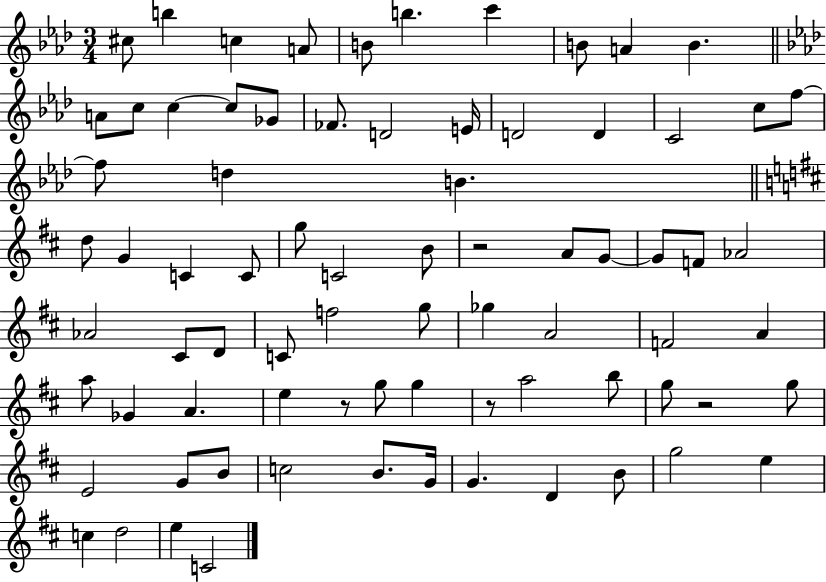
{
  \clef treble
  \numericTimeSignature
  \time 3/4
  \key aes \major
  cis''8 b''4 c''4 a'8 | b'8 b''4. c'''4 | b'8 a'4 b'4. | \bar "||" \break \key f \minor a'8 c''8 c''4~ c''8 ges'8 | fes'8. d'2 e'16 | d'2 d'4 | c'2 c''8 f''8~ | \break f''8 d''4 b'4. | \bar "||" \break \key d \major d''8 g'4 c'4 c'8 | g''8 c'2 b'8 | r2 a'8 g'8~ | g'8 f'8 aes'2 | \break aes'2 cis'8 d'8 | c'8 f''2 g''8 | ges''4 a'2 | f'2 a'4 | \break a''8 ges'4 a'4. | e''4 r8 g''8 g''4 | r8 a''2 b''8 | g''8 r2 g''8 | \break e'2 g'8 b'8 | c''2 b'8. g'16 | g'4. d'4 b'8 | g''2 e''4 | \break c''4 d''2 | e''4 c'2 | \bar "|."
}